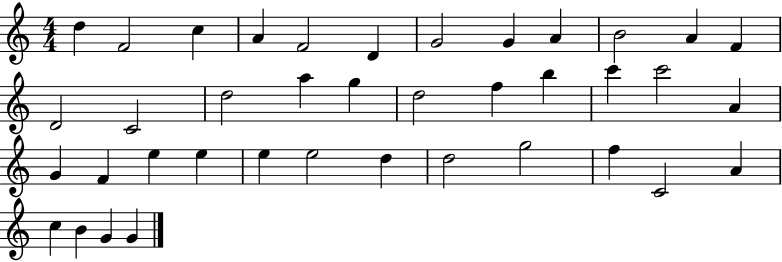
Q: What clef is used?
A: treble